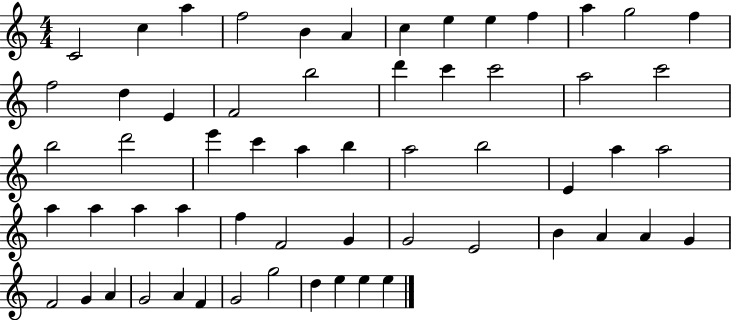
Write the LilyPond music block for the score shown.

{
  \clef treble
  \numericTimeSignature
  \time 4/4
  \key c \major
  c'2 c''4 a''4 | f''2 b'4 a'4 | c''4 e''4 e''4 f''4 | a''4 g''2 f''4 | \break f''2 d''4 e'4 | f'2 b''2 | d'''4 c'''4 c'''2 | a''2 c'''2 | \break b''2 d'''2 | e'''4 c'''4 a''4 b''4 | a''2 b''2 | e'4 a''4 a''2 | \break a''4 a''4 a''4 a''4 | f''4 f'2 g'4 | g'2 e'2 | b'4 a'4 a'4 g'4 | \break f'2 g'4 a'4 | g'2 a'4 f'4 | g'2 g''2 | d''4 e''4 e''4 e''4 | \break \bar "|."
}